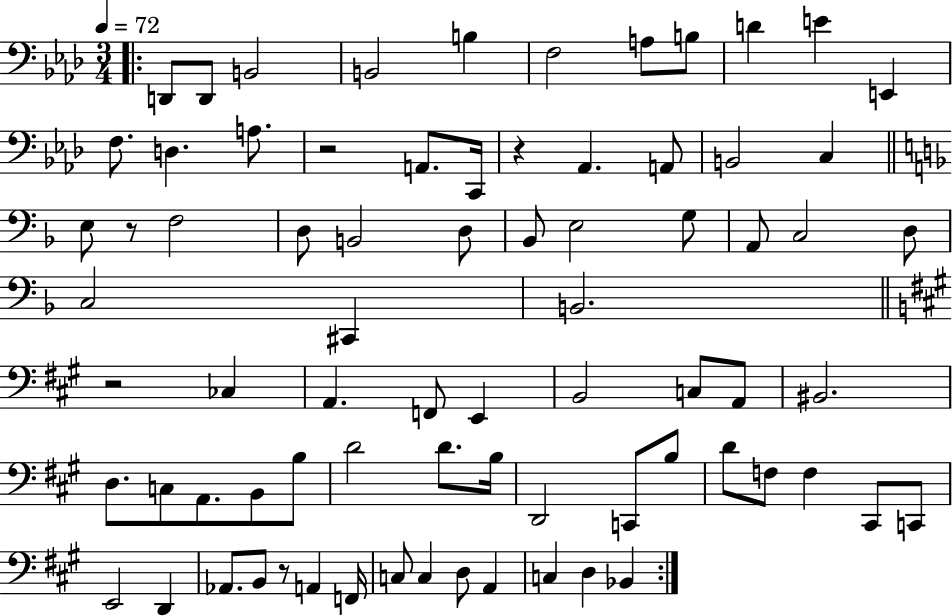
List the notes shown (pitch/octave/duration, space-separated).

D2/e D2/e B2/h B2/h B3/q F3/h A3/e B3/e D4/q E4/q E2/q F3/e. D3/q. A3/e. R/h A2/e. C2/s R/q Ab2/q. A2/e B2/h C3/q E3/e R/e F3/h D3/e B2/h D3/e Bb2/e E3/h G3/e A2/e C3/h D3/e C3/h C#2/q B2/h. R/h Cb3/q A2/q. F2/e E2/q B2/h C3/e A2/e B#2/h. D3/e. C3/e A2/e. B2/e B3/e D4/h D4/e. B3/s D2/h C2/e B3/e D4/e F3/e F3/q C#2/e C2/e E2/h D2/q Ab2/e. B2/e R/e A2/q F2/s C3/e C3/q D3/e A2/q C3/q D3/q Bb2/q